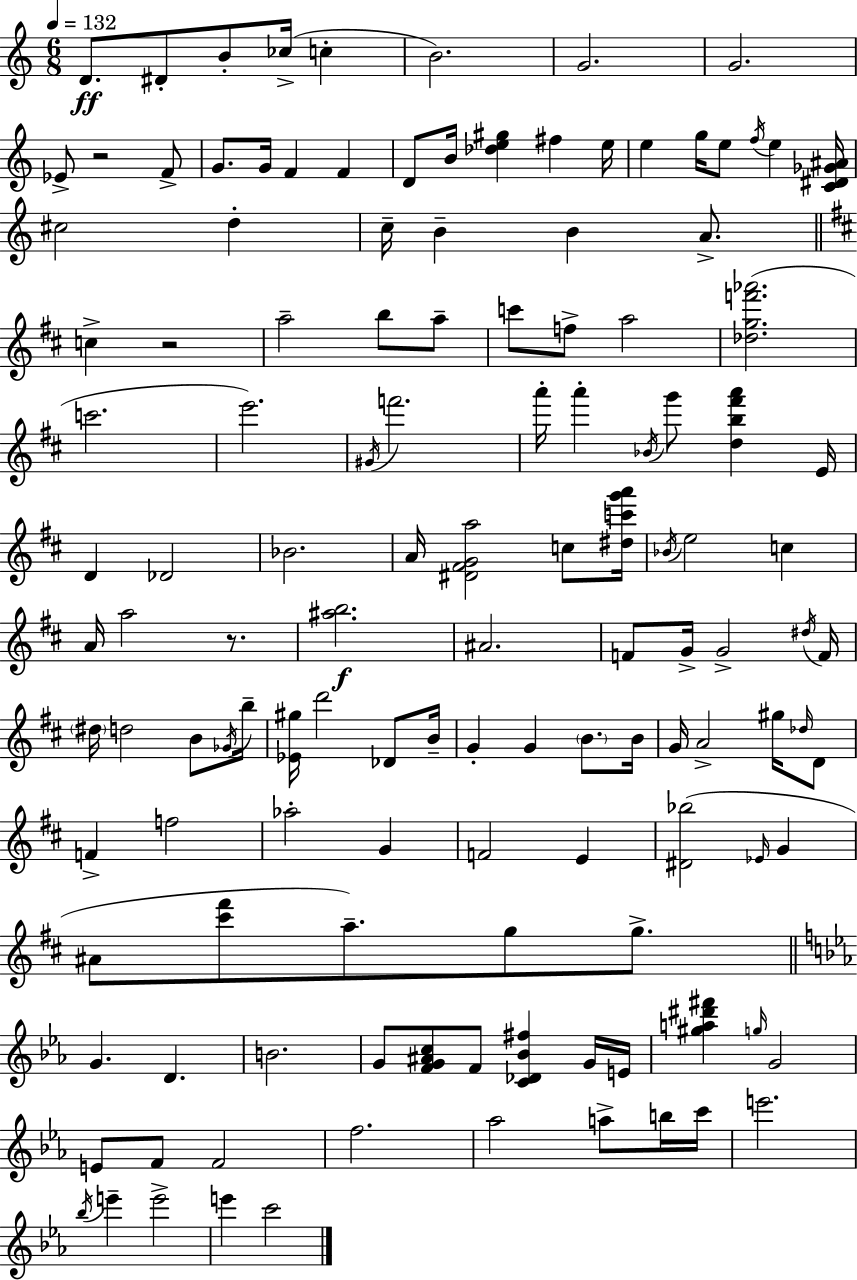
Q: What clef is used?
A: treble